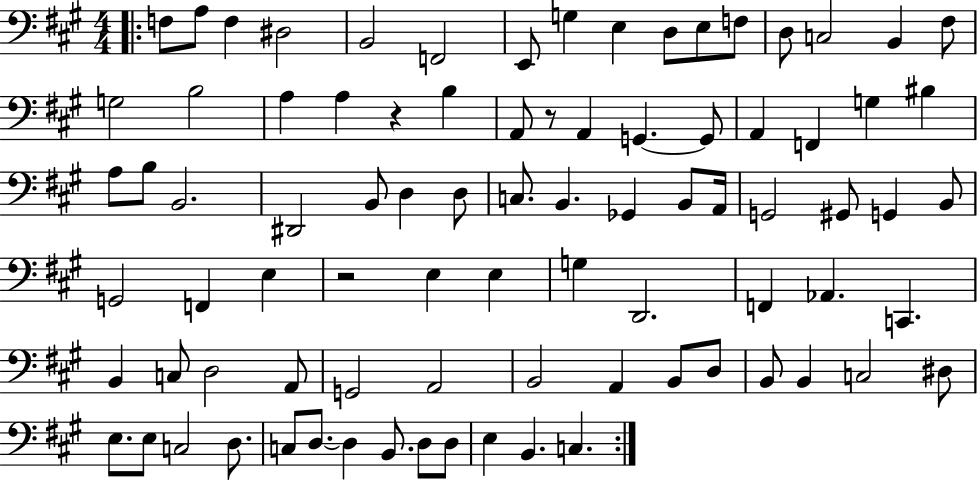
X:1
T:
M:4/4
L:1/8
K:A clef=bass
|: =F, A, =F,2 ^D,4 | B,,4 =F,,4 | E,, =G,2 E,2 D, E, =F, | D, =C,4 B,,2 F, |
=G,4 B,4 | A,2 A,2 z2 B,2 | A,, z A,,2 =G,,3- =G,, | A,,2 =F,,2 =G,2 ^B,2 |
A, B, B,,6 | ^D,,4 B,, =D,2 =D, | =C,3/2 B,,3 _G,,2 B,, A,,/2 | =G,,4 ^G,, =G,,2 B,, |
=G,,4 =F,,2 E,2 | z4 E,2 E,2 | =G,2 D,,6 | =F,,2 _A,,3 =C,,3 |
B,,2 =C, D,4 A,, | =G,,4 A,,4 | B,,4 A,,2 B,, D, | B,, B,,2 =C,4 ^D, |
E,3/2 E, =C,4 D,3/2 | =C, D,3/2- D,2 B,,3/2 D, D, | E,2 B,,3 =C,3 :|